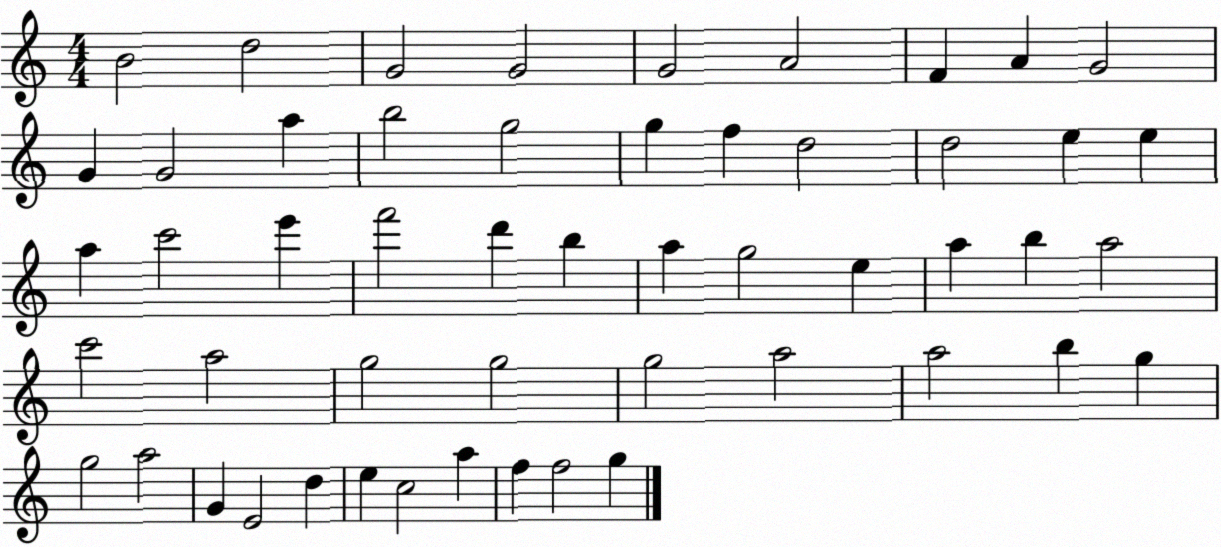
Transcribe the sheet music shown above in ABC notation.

X:1
T:
M:4/4
L:1/8
K:C
B4 d4 | G4 G4 | G4 A4 | F2 A2 G4 |
G2 G4 a2 | b4 g4 | g2 f2 d4 | d4 e2 e2 |
a2 c'4 e'2 | f'4 d'2 b2 | a2 g4 e2 | a2 b2 a4 |
c'4 a4 | g4 g4 | g4 a4 | a4 b2 g2 |
g4 a4 | G2 E4 d2 | e2 c4 a2 | f2 f4 g2 |]